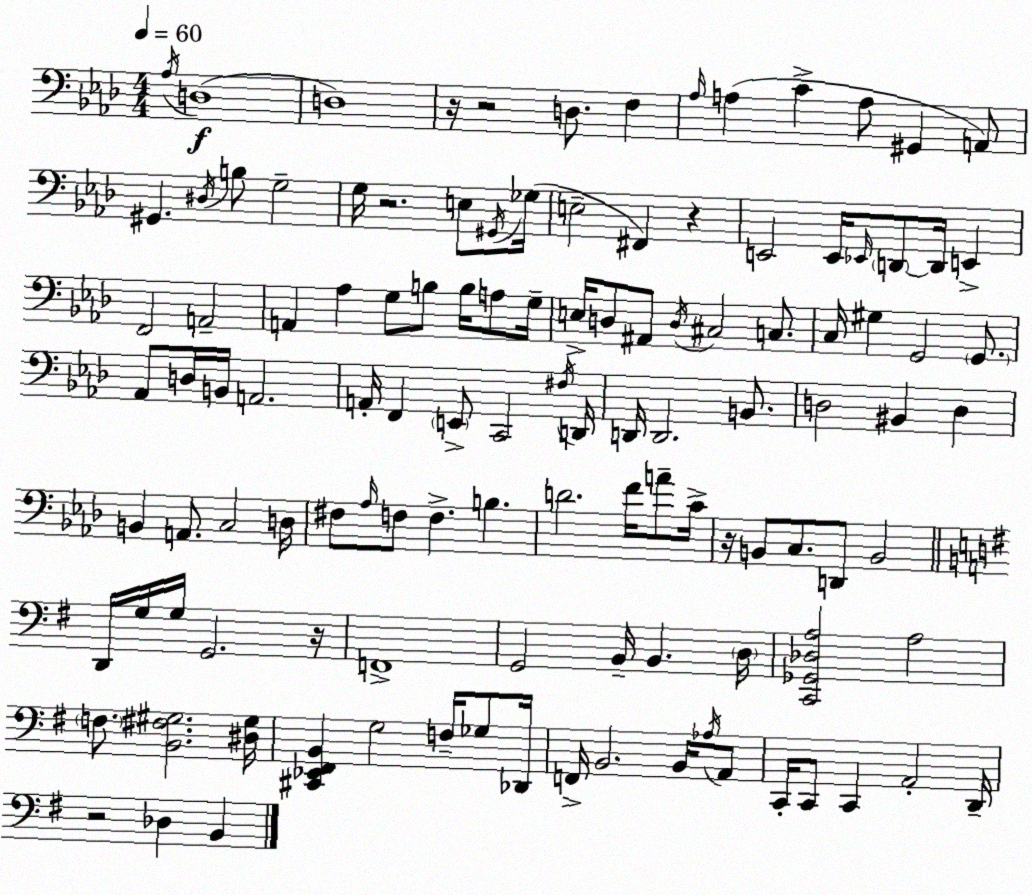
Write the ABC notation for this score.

X:1
T:
M:4/4
L:1/8
Q:1/4=60
K:Ab clef=bass
{/A,/2} (!f!=D,8 | =D,8) | z/2 z4 =D,3/2 F,2 | {A,/2} (=A,2 !accent!C2 =A, ^G,,2 =A,,) |
^G,,3 {/^D,/2} =B, !tenuto!=G,4 | G,/2 z6 =E, {/^G,,/2} (_G,/2 | !tenuto!=E,4 ^F,,2) z2 | =E,,4 =E,,/2 {_E,,/2} =D,,- =D,,/2 !accent!=E,,2 |
F,,4 !tenuto!=A,,4 | =A,,2 _A,2 G, =B, =B,/2 =A, !tenuto!G,/2 | !accent!=E,/2 =D, ^A,, {/=D,/2} ^C,4 =C,3/2 | C,/2 ^G,2 =G,,4 =G,,3/2 |
A,, =D,/2 =B,,/2 =A,,6 | .=A,,/2 F,,2 !accent!=E,, C,,4 {/^F,/2} =D,,/2 | =D,,/2 =D,,6 =B,,3/2 | =D,4 ^B,,2 =D,2 |
=B,,2 =A,,3/2 C,4 =D,/2 | ^F, {A,/2} =F, !accent!=F,3 =B,3 | =D6 F/2 !tenuto!=A !accent!C/2 | z/2 =B,, C,3/2 =D,, =B,,4 ||
K:G clef=bass
D,,/2 G,/2 G,/2 G,,6 z/2 | !accent!=F,,8 | G,,4 !tenuto!B,,/2 B,,3 D,/2 | [C,,_G,,_D,A,]4 A,4 |
=F,3/2 [B,,^F,^G,]6 [^D,^G,]/2 | [^C,,_E,,F,,B,,]2 G,4 !tenuto!=F,/2 _G, _D,,/2 | !accent!=F,,/2 B,,6 B,,/2 {/_A,/2} =A,, | .C,,/2 C,, C,,2 .A,,4 !tenuto!D,,/2 |
z4 _D,2 B,,2 |]